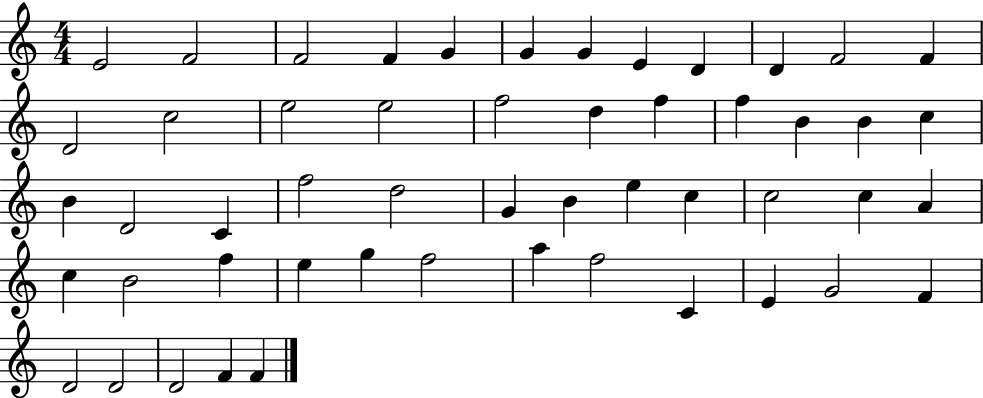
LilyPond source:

{
  \clef treble
  \numericTimeSignature
  \time 4/4
  \key c \major
  e'2 f'2 | f'2 f'4 g'4 | g'4 g'4 e'4 d'4 | d'4 f'2 f'4 | \break d'2 c''2 | e''2 e''2 | f''2 d''4 f''4 | f''4 b'4 b'4 c''4 | \break b'4 d'2 c'4 | f''2 d''2 | g'4 b'4 e''4 c''4 | c''2 c''4 a'4 | \break c''4 b'2 f''4 | e''4 g''4 f''2 | a''4 f''2 c'4 | e'4 g'2 f'4 | \break d'2 d'2 | d'2 f'4 f'4 | \bar "|."
}